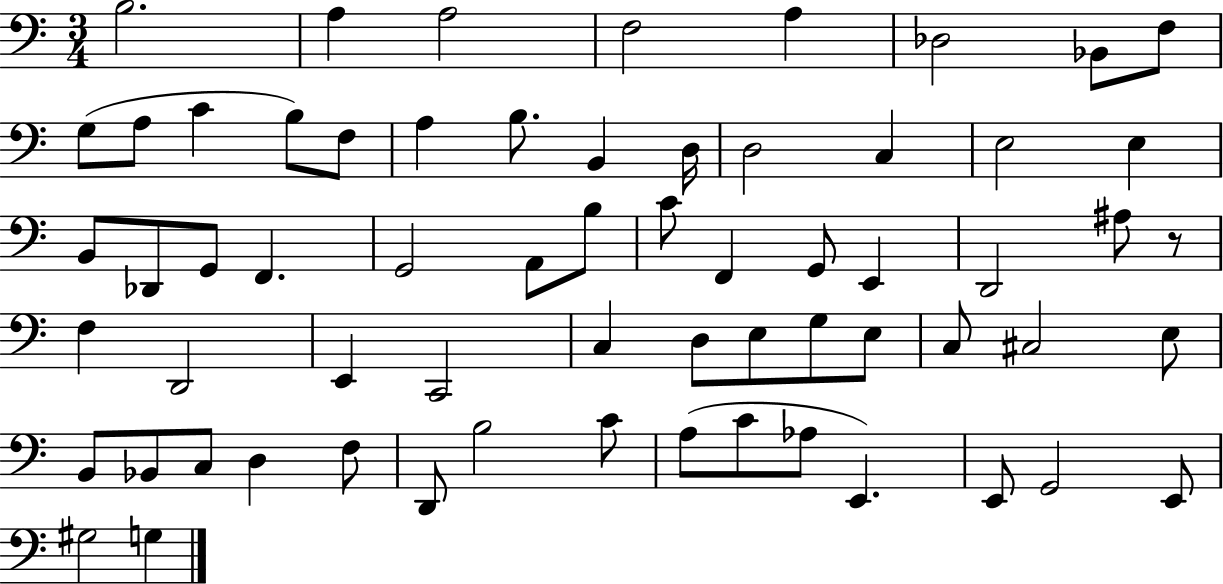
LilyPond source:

{
  \clef bass
  \numericTimeSignature
  \time 3/4
  \key c \major
  b2. | a4 a2 | f2 a4 | des2 bes,8 f8 | \break g8( a8 c'4 b8) f8 | a4 b8. b,4 d16 | d2 c4 | e2 e4 | \break b,8 des,8 g,8 f,4. | g,2 a,8 b8 | c'8 f,4 g,8 e,4 | d,2 ais8 r8 | \break f4 d,2 | e,4 c,2 | c4 d8 e8 g8 e8 | c8 cis2 e8 | \break b,8 bes,8 c8 d4 f8 | d,8 b2 c'8 | a8( c'8 aes8 e,4.) | e,8 g,2 e,8 | \break gis2 g4 | \bar "|."
}